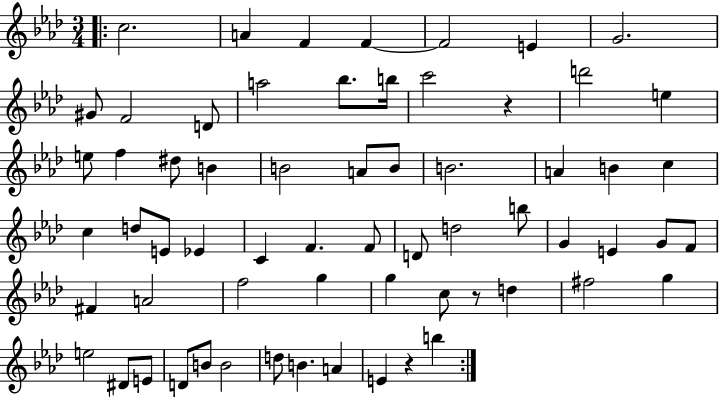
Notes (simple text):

C5/h. A4/q F4/q F4/q F4/h E4/q G4/h. G#4/e F4/h D4/e A5/h Bb5/e. B5/s C6/h R/q D6/h E5/q E5/e F5/q D#5/e B4/q B4/h A4/e B4/e B4/h. A4/q B4/q C5/q C5/q D5/e E4/e Eb4/q C4/q F4/q. F4/e D4/e D5/h B5/e G4/q E4/q G4/e F4/e F#4/q A4/h F5/h G5/q G5/q C5/e R/e D5/q F#5/h G5/q E5/h D#4/e E4/e D4/e B4/e B4/h D5/e B4/q. A4/q E4/q R/q B5/q